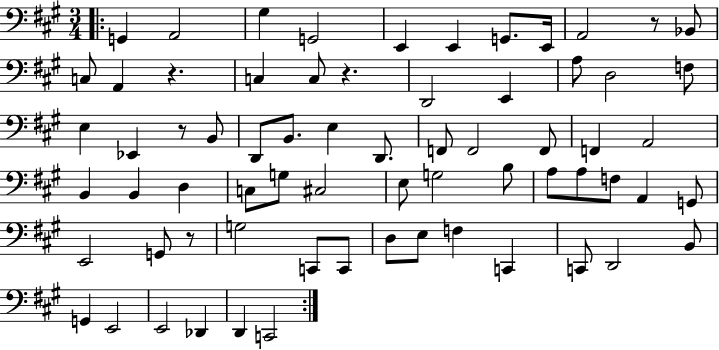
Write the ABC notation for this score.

X:1
T:
M:3/4
L:1/8
K:A clef=bass
|: =G,,2 A,,4 | G,2 =G,,4 | E,,2 E,,2 =G,,3/2 E,,/2 | A,,4 z _B,, |
=C, A,,2 z3 | =C,2 =C, z3 | D,,4 E,,2 | A, D,4 =F, |
E,2 _E,,2 z B,, | D,, B,,3/2 E,2 D,,3/2 | =F,, =F,,4 =F,, | =F,,2 A,,4 |
B,,2 B,,2 D,2 | =C, =G, ^C,4 | E, =G,4 B, | A, A, =F, A,,2 =G,, |
E,,4 =G,, z | =G,4 =C,, =C,, | D, E, =F,2 =C,,2 | =C,, D,,4 B,, |
=G,,2 E,,4 | E,,4 _D,,2 | D,,2 =C,,4 :|